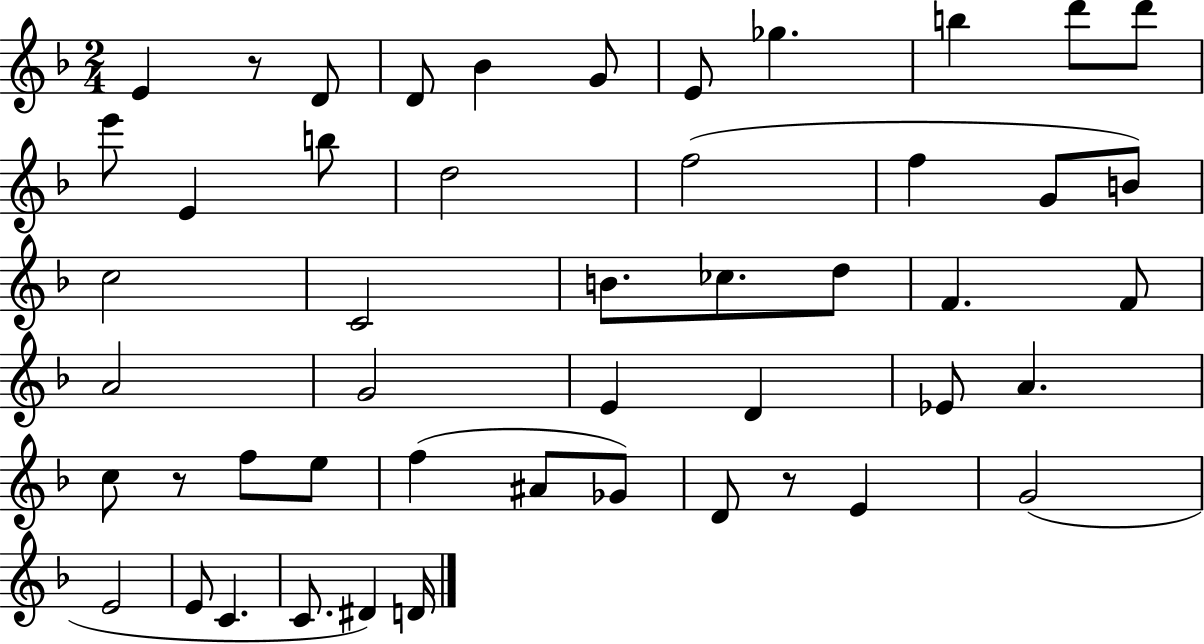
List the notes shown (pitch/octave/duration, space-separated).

E4/q R/e D4/e D4/e Bb4/q G4/e E4/e Gb5/q. B5/q D6/e D6/e E6/e E4/q B5/e D5/h F5/h F5/q G4/e B4/e C5/h C4/h B4/e. Cb5/e. D5/e F4/q. F4/e A4/h G4/h E4/q D4/q Eb4/e A4/q. C5/e R/e F5/e E5/e F5/q A#4/e Gb4/e D4/e R/e E4/q G4/h E4/h E4/e C4/q. C4/e. D#4/q D4/s